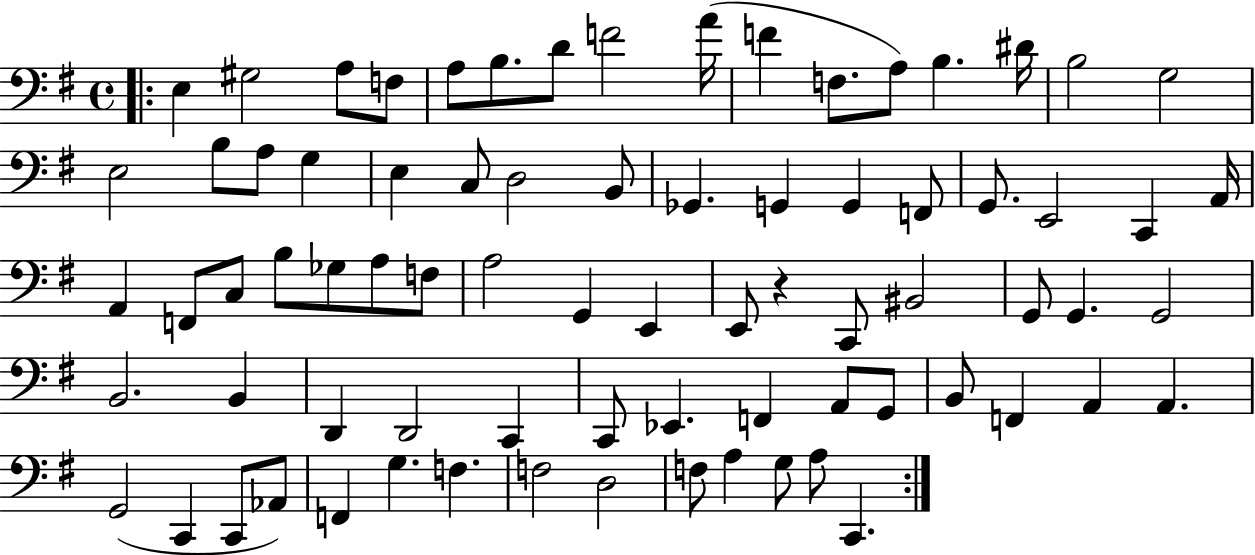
{
  \clef bass
  \time 4/4
  \defaultTimeSignature
  \key g \major
  \repeat volta 2 { \bar ".|:" e4 gis2 a8 f8 | a8 b8. d'8 f'2 a'16( | f'4 f8. a8) b4. dis'16 | b2 g2 | \break e2 b8 a8 g4 | e4 c8 d2 b,8 | ges,4. g,4 g,4 f,8 | g,8. e,2 c,4 a,16 | \break a,4 f,8 c8 b8 ges8 a8 f8 | a2 g,4 e,4 | e,8 r4 c,8 bis,2 | g,8 g,4. g,2 | \break b,2. b,4 | d,4 d,2 c,4 | c,8 ees,4. f,4 a,8 g,8 | b,8 f,4 a,4 a,4. | \break g,2( c,4 c,8 aes,8) | f,4 g4. f4. | f2 d2 | f8 a4 g8 a8 c,4. | \break }
}